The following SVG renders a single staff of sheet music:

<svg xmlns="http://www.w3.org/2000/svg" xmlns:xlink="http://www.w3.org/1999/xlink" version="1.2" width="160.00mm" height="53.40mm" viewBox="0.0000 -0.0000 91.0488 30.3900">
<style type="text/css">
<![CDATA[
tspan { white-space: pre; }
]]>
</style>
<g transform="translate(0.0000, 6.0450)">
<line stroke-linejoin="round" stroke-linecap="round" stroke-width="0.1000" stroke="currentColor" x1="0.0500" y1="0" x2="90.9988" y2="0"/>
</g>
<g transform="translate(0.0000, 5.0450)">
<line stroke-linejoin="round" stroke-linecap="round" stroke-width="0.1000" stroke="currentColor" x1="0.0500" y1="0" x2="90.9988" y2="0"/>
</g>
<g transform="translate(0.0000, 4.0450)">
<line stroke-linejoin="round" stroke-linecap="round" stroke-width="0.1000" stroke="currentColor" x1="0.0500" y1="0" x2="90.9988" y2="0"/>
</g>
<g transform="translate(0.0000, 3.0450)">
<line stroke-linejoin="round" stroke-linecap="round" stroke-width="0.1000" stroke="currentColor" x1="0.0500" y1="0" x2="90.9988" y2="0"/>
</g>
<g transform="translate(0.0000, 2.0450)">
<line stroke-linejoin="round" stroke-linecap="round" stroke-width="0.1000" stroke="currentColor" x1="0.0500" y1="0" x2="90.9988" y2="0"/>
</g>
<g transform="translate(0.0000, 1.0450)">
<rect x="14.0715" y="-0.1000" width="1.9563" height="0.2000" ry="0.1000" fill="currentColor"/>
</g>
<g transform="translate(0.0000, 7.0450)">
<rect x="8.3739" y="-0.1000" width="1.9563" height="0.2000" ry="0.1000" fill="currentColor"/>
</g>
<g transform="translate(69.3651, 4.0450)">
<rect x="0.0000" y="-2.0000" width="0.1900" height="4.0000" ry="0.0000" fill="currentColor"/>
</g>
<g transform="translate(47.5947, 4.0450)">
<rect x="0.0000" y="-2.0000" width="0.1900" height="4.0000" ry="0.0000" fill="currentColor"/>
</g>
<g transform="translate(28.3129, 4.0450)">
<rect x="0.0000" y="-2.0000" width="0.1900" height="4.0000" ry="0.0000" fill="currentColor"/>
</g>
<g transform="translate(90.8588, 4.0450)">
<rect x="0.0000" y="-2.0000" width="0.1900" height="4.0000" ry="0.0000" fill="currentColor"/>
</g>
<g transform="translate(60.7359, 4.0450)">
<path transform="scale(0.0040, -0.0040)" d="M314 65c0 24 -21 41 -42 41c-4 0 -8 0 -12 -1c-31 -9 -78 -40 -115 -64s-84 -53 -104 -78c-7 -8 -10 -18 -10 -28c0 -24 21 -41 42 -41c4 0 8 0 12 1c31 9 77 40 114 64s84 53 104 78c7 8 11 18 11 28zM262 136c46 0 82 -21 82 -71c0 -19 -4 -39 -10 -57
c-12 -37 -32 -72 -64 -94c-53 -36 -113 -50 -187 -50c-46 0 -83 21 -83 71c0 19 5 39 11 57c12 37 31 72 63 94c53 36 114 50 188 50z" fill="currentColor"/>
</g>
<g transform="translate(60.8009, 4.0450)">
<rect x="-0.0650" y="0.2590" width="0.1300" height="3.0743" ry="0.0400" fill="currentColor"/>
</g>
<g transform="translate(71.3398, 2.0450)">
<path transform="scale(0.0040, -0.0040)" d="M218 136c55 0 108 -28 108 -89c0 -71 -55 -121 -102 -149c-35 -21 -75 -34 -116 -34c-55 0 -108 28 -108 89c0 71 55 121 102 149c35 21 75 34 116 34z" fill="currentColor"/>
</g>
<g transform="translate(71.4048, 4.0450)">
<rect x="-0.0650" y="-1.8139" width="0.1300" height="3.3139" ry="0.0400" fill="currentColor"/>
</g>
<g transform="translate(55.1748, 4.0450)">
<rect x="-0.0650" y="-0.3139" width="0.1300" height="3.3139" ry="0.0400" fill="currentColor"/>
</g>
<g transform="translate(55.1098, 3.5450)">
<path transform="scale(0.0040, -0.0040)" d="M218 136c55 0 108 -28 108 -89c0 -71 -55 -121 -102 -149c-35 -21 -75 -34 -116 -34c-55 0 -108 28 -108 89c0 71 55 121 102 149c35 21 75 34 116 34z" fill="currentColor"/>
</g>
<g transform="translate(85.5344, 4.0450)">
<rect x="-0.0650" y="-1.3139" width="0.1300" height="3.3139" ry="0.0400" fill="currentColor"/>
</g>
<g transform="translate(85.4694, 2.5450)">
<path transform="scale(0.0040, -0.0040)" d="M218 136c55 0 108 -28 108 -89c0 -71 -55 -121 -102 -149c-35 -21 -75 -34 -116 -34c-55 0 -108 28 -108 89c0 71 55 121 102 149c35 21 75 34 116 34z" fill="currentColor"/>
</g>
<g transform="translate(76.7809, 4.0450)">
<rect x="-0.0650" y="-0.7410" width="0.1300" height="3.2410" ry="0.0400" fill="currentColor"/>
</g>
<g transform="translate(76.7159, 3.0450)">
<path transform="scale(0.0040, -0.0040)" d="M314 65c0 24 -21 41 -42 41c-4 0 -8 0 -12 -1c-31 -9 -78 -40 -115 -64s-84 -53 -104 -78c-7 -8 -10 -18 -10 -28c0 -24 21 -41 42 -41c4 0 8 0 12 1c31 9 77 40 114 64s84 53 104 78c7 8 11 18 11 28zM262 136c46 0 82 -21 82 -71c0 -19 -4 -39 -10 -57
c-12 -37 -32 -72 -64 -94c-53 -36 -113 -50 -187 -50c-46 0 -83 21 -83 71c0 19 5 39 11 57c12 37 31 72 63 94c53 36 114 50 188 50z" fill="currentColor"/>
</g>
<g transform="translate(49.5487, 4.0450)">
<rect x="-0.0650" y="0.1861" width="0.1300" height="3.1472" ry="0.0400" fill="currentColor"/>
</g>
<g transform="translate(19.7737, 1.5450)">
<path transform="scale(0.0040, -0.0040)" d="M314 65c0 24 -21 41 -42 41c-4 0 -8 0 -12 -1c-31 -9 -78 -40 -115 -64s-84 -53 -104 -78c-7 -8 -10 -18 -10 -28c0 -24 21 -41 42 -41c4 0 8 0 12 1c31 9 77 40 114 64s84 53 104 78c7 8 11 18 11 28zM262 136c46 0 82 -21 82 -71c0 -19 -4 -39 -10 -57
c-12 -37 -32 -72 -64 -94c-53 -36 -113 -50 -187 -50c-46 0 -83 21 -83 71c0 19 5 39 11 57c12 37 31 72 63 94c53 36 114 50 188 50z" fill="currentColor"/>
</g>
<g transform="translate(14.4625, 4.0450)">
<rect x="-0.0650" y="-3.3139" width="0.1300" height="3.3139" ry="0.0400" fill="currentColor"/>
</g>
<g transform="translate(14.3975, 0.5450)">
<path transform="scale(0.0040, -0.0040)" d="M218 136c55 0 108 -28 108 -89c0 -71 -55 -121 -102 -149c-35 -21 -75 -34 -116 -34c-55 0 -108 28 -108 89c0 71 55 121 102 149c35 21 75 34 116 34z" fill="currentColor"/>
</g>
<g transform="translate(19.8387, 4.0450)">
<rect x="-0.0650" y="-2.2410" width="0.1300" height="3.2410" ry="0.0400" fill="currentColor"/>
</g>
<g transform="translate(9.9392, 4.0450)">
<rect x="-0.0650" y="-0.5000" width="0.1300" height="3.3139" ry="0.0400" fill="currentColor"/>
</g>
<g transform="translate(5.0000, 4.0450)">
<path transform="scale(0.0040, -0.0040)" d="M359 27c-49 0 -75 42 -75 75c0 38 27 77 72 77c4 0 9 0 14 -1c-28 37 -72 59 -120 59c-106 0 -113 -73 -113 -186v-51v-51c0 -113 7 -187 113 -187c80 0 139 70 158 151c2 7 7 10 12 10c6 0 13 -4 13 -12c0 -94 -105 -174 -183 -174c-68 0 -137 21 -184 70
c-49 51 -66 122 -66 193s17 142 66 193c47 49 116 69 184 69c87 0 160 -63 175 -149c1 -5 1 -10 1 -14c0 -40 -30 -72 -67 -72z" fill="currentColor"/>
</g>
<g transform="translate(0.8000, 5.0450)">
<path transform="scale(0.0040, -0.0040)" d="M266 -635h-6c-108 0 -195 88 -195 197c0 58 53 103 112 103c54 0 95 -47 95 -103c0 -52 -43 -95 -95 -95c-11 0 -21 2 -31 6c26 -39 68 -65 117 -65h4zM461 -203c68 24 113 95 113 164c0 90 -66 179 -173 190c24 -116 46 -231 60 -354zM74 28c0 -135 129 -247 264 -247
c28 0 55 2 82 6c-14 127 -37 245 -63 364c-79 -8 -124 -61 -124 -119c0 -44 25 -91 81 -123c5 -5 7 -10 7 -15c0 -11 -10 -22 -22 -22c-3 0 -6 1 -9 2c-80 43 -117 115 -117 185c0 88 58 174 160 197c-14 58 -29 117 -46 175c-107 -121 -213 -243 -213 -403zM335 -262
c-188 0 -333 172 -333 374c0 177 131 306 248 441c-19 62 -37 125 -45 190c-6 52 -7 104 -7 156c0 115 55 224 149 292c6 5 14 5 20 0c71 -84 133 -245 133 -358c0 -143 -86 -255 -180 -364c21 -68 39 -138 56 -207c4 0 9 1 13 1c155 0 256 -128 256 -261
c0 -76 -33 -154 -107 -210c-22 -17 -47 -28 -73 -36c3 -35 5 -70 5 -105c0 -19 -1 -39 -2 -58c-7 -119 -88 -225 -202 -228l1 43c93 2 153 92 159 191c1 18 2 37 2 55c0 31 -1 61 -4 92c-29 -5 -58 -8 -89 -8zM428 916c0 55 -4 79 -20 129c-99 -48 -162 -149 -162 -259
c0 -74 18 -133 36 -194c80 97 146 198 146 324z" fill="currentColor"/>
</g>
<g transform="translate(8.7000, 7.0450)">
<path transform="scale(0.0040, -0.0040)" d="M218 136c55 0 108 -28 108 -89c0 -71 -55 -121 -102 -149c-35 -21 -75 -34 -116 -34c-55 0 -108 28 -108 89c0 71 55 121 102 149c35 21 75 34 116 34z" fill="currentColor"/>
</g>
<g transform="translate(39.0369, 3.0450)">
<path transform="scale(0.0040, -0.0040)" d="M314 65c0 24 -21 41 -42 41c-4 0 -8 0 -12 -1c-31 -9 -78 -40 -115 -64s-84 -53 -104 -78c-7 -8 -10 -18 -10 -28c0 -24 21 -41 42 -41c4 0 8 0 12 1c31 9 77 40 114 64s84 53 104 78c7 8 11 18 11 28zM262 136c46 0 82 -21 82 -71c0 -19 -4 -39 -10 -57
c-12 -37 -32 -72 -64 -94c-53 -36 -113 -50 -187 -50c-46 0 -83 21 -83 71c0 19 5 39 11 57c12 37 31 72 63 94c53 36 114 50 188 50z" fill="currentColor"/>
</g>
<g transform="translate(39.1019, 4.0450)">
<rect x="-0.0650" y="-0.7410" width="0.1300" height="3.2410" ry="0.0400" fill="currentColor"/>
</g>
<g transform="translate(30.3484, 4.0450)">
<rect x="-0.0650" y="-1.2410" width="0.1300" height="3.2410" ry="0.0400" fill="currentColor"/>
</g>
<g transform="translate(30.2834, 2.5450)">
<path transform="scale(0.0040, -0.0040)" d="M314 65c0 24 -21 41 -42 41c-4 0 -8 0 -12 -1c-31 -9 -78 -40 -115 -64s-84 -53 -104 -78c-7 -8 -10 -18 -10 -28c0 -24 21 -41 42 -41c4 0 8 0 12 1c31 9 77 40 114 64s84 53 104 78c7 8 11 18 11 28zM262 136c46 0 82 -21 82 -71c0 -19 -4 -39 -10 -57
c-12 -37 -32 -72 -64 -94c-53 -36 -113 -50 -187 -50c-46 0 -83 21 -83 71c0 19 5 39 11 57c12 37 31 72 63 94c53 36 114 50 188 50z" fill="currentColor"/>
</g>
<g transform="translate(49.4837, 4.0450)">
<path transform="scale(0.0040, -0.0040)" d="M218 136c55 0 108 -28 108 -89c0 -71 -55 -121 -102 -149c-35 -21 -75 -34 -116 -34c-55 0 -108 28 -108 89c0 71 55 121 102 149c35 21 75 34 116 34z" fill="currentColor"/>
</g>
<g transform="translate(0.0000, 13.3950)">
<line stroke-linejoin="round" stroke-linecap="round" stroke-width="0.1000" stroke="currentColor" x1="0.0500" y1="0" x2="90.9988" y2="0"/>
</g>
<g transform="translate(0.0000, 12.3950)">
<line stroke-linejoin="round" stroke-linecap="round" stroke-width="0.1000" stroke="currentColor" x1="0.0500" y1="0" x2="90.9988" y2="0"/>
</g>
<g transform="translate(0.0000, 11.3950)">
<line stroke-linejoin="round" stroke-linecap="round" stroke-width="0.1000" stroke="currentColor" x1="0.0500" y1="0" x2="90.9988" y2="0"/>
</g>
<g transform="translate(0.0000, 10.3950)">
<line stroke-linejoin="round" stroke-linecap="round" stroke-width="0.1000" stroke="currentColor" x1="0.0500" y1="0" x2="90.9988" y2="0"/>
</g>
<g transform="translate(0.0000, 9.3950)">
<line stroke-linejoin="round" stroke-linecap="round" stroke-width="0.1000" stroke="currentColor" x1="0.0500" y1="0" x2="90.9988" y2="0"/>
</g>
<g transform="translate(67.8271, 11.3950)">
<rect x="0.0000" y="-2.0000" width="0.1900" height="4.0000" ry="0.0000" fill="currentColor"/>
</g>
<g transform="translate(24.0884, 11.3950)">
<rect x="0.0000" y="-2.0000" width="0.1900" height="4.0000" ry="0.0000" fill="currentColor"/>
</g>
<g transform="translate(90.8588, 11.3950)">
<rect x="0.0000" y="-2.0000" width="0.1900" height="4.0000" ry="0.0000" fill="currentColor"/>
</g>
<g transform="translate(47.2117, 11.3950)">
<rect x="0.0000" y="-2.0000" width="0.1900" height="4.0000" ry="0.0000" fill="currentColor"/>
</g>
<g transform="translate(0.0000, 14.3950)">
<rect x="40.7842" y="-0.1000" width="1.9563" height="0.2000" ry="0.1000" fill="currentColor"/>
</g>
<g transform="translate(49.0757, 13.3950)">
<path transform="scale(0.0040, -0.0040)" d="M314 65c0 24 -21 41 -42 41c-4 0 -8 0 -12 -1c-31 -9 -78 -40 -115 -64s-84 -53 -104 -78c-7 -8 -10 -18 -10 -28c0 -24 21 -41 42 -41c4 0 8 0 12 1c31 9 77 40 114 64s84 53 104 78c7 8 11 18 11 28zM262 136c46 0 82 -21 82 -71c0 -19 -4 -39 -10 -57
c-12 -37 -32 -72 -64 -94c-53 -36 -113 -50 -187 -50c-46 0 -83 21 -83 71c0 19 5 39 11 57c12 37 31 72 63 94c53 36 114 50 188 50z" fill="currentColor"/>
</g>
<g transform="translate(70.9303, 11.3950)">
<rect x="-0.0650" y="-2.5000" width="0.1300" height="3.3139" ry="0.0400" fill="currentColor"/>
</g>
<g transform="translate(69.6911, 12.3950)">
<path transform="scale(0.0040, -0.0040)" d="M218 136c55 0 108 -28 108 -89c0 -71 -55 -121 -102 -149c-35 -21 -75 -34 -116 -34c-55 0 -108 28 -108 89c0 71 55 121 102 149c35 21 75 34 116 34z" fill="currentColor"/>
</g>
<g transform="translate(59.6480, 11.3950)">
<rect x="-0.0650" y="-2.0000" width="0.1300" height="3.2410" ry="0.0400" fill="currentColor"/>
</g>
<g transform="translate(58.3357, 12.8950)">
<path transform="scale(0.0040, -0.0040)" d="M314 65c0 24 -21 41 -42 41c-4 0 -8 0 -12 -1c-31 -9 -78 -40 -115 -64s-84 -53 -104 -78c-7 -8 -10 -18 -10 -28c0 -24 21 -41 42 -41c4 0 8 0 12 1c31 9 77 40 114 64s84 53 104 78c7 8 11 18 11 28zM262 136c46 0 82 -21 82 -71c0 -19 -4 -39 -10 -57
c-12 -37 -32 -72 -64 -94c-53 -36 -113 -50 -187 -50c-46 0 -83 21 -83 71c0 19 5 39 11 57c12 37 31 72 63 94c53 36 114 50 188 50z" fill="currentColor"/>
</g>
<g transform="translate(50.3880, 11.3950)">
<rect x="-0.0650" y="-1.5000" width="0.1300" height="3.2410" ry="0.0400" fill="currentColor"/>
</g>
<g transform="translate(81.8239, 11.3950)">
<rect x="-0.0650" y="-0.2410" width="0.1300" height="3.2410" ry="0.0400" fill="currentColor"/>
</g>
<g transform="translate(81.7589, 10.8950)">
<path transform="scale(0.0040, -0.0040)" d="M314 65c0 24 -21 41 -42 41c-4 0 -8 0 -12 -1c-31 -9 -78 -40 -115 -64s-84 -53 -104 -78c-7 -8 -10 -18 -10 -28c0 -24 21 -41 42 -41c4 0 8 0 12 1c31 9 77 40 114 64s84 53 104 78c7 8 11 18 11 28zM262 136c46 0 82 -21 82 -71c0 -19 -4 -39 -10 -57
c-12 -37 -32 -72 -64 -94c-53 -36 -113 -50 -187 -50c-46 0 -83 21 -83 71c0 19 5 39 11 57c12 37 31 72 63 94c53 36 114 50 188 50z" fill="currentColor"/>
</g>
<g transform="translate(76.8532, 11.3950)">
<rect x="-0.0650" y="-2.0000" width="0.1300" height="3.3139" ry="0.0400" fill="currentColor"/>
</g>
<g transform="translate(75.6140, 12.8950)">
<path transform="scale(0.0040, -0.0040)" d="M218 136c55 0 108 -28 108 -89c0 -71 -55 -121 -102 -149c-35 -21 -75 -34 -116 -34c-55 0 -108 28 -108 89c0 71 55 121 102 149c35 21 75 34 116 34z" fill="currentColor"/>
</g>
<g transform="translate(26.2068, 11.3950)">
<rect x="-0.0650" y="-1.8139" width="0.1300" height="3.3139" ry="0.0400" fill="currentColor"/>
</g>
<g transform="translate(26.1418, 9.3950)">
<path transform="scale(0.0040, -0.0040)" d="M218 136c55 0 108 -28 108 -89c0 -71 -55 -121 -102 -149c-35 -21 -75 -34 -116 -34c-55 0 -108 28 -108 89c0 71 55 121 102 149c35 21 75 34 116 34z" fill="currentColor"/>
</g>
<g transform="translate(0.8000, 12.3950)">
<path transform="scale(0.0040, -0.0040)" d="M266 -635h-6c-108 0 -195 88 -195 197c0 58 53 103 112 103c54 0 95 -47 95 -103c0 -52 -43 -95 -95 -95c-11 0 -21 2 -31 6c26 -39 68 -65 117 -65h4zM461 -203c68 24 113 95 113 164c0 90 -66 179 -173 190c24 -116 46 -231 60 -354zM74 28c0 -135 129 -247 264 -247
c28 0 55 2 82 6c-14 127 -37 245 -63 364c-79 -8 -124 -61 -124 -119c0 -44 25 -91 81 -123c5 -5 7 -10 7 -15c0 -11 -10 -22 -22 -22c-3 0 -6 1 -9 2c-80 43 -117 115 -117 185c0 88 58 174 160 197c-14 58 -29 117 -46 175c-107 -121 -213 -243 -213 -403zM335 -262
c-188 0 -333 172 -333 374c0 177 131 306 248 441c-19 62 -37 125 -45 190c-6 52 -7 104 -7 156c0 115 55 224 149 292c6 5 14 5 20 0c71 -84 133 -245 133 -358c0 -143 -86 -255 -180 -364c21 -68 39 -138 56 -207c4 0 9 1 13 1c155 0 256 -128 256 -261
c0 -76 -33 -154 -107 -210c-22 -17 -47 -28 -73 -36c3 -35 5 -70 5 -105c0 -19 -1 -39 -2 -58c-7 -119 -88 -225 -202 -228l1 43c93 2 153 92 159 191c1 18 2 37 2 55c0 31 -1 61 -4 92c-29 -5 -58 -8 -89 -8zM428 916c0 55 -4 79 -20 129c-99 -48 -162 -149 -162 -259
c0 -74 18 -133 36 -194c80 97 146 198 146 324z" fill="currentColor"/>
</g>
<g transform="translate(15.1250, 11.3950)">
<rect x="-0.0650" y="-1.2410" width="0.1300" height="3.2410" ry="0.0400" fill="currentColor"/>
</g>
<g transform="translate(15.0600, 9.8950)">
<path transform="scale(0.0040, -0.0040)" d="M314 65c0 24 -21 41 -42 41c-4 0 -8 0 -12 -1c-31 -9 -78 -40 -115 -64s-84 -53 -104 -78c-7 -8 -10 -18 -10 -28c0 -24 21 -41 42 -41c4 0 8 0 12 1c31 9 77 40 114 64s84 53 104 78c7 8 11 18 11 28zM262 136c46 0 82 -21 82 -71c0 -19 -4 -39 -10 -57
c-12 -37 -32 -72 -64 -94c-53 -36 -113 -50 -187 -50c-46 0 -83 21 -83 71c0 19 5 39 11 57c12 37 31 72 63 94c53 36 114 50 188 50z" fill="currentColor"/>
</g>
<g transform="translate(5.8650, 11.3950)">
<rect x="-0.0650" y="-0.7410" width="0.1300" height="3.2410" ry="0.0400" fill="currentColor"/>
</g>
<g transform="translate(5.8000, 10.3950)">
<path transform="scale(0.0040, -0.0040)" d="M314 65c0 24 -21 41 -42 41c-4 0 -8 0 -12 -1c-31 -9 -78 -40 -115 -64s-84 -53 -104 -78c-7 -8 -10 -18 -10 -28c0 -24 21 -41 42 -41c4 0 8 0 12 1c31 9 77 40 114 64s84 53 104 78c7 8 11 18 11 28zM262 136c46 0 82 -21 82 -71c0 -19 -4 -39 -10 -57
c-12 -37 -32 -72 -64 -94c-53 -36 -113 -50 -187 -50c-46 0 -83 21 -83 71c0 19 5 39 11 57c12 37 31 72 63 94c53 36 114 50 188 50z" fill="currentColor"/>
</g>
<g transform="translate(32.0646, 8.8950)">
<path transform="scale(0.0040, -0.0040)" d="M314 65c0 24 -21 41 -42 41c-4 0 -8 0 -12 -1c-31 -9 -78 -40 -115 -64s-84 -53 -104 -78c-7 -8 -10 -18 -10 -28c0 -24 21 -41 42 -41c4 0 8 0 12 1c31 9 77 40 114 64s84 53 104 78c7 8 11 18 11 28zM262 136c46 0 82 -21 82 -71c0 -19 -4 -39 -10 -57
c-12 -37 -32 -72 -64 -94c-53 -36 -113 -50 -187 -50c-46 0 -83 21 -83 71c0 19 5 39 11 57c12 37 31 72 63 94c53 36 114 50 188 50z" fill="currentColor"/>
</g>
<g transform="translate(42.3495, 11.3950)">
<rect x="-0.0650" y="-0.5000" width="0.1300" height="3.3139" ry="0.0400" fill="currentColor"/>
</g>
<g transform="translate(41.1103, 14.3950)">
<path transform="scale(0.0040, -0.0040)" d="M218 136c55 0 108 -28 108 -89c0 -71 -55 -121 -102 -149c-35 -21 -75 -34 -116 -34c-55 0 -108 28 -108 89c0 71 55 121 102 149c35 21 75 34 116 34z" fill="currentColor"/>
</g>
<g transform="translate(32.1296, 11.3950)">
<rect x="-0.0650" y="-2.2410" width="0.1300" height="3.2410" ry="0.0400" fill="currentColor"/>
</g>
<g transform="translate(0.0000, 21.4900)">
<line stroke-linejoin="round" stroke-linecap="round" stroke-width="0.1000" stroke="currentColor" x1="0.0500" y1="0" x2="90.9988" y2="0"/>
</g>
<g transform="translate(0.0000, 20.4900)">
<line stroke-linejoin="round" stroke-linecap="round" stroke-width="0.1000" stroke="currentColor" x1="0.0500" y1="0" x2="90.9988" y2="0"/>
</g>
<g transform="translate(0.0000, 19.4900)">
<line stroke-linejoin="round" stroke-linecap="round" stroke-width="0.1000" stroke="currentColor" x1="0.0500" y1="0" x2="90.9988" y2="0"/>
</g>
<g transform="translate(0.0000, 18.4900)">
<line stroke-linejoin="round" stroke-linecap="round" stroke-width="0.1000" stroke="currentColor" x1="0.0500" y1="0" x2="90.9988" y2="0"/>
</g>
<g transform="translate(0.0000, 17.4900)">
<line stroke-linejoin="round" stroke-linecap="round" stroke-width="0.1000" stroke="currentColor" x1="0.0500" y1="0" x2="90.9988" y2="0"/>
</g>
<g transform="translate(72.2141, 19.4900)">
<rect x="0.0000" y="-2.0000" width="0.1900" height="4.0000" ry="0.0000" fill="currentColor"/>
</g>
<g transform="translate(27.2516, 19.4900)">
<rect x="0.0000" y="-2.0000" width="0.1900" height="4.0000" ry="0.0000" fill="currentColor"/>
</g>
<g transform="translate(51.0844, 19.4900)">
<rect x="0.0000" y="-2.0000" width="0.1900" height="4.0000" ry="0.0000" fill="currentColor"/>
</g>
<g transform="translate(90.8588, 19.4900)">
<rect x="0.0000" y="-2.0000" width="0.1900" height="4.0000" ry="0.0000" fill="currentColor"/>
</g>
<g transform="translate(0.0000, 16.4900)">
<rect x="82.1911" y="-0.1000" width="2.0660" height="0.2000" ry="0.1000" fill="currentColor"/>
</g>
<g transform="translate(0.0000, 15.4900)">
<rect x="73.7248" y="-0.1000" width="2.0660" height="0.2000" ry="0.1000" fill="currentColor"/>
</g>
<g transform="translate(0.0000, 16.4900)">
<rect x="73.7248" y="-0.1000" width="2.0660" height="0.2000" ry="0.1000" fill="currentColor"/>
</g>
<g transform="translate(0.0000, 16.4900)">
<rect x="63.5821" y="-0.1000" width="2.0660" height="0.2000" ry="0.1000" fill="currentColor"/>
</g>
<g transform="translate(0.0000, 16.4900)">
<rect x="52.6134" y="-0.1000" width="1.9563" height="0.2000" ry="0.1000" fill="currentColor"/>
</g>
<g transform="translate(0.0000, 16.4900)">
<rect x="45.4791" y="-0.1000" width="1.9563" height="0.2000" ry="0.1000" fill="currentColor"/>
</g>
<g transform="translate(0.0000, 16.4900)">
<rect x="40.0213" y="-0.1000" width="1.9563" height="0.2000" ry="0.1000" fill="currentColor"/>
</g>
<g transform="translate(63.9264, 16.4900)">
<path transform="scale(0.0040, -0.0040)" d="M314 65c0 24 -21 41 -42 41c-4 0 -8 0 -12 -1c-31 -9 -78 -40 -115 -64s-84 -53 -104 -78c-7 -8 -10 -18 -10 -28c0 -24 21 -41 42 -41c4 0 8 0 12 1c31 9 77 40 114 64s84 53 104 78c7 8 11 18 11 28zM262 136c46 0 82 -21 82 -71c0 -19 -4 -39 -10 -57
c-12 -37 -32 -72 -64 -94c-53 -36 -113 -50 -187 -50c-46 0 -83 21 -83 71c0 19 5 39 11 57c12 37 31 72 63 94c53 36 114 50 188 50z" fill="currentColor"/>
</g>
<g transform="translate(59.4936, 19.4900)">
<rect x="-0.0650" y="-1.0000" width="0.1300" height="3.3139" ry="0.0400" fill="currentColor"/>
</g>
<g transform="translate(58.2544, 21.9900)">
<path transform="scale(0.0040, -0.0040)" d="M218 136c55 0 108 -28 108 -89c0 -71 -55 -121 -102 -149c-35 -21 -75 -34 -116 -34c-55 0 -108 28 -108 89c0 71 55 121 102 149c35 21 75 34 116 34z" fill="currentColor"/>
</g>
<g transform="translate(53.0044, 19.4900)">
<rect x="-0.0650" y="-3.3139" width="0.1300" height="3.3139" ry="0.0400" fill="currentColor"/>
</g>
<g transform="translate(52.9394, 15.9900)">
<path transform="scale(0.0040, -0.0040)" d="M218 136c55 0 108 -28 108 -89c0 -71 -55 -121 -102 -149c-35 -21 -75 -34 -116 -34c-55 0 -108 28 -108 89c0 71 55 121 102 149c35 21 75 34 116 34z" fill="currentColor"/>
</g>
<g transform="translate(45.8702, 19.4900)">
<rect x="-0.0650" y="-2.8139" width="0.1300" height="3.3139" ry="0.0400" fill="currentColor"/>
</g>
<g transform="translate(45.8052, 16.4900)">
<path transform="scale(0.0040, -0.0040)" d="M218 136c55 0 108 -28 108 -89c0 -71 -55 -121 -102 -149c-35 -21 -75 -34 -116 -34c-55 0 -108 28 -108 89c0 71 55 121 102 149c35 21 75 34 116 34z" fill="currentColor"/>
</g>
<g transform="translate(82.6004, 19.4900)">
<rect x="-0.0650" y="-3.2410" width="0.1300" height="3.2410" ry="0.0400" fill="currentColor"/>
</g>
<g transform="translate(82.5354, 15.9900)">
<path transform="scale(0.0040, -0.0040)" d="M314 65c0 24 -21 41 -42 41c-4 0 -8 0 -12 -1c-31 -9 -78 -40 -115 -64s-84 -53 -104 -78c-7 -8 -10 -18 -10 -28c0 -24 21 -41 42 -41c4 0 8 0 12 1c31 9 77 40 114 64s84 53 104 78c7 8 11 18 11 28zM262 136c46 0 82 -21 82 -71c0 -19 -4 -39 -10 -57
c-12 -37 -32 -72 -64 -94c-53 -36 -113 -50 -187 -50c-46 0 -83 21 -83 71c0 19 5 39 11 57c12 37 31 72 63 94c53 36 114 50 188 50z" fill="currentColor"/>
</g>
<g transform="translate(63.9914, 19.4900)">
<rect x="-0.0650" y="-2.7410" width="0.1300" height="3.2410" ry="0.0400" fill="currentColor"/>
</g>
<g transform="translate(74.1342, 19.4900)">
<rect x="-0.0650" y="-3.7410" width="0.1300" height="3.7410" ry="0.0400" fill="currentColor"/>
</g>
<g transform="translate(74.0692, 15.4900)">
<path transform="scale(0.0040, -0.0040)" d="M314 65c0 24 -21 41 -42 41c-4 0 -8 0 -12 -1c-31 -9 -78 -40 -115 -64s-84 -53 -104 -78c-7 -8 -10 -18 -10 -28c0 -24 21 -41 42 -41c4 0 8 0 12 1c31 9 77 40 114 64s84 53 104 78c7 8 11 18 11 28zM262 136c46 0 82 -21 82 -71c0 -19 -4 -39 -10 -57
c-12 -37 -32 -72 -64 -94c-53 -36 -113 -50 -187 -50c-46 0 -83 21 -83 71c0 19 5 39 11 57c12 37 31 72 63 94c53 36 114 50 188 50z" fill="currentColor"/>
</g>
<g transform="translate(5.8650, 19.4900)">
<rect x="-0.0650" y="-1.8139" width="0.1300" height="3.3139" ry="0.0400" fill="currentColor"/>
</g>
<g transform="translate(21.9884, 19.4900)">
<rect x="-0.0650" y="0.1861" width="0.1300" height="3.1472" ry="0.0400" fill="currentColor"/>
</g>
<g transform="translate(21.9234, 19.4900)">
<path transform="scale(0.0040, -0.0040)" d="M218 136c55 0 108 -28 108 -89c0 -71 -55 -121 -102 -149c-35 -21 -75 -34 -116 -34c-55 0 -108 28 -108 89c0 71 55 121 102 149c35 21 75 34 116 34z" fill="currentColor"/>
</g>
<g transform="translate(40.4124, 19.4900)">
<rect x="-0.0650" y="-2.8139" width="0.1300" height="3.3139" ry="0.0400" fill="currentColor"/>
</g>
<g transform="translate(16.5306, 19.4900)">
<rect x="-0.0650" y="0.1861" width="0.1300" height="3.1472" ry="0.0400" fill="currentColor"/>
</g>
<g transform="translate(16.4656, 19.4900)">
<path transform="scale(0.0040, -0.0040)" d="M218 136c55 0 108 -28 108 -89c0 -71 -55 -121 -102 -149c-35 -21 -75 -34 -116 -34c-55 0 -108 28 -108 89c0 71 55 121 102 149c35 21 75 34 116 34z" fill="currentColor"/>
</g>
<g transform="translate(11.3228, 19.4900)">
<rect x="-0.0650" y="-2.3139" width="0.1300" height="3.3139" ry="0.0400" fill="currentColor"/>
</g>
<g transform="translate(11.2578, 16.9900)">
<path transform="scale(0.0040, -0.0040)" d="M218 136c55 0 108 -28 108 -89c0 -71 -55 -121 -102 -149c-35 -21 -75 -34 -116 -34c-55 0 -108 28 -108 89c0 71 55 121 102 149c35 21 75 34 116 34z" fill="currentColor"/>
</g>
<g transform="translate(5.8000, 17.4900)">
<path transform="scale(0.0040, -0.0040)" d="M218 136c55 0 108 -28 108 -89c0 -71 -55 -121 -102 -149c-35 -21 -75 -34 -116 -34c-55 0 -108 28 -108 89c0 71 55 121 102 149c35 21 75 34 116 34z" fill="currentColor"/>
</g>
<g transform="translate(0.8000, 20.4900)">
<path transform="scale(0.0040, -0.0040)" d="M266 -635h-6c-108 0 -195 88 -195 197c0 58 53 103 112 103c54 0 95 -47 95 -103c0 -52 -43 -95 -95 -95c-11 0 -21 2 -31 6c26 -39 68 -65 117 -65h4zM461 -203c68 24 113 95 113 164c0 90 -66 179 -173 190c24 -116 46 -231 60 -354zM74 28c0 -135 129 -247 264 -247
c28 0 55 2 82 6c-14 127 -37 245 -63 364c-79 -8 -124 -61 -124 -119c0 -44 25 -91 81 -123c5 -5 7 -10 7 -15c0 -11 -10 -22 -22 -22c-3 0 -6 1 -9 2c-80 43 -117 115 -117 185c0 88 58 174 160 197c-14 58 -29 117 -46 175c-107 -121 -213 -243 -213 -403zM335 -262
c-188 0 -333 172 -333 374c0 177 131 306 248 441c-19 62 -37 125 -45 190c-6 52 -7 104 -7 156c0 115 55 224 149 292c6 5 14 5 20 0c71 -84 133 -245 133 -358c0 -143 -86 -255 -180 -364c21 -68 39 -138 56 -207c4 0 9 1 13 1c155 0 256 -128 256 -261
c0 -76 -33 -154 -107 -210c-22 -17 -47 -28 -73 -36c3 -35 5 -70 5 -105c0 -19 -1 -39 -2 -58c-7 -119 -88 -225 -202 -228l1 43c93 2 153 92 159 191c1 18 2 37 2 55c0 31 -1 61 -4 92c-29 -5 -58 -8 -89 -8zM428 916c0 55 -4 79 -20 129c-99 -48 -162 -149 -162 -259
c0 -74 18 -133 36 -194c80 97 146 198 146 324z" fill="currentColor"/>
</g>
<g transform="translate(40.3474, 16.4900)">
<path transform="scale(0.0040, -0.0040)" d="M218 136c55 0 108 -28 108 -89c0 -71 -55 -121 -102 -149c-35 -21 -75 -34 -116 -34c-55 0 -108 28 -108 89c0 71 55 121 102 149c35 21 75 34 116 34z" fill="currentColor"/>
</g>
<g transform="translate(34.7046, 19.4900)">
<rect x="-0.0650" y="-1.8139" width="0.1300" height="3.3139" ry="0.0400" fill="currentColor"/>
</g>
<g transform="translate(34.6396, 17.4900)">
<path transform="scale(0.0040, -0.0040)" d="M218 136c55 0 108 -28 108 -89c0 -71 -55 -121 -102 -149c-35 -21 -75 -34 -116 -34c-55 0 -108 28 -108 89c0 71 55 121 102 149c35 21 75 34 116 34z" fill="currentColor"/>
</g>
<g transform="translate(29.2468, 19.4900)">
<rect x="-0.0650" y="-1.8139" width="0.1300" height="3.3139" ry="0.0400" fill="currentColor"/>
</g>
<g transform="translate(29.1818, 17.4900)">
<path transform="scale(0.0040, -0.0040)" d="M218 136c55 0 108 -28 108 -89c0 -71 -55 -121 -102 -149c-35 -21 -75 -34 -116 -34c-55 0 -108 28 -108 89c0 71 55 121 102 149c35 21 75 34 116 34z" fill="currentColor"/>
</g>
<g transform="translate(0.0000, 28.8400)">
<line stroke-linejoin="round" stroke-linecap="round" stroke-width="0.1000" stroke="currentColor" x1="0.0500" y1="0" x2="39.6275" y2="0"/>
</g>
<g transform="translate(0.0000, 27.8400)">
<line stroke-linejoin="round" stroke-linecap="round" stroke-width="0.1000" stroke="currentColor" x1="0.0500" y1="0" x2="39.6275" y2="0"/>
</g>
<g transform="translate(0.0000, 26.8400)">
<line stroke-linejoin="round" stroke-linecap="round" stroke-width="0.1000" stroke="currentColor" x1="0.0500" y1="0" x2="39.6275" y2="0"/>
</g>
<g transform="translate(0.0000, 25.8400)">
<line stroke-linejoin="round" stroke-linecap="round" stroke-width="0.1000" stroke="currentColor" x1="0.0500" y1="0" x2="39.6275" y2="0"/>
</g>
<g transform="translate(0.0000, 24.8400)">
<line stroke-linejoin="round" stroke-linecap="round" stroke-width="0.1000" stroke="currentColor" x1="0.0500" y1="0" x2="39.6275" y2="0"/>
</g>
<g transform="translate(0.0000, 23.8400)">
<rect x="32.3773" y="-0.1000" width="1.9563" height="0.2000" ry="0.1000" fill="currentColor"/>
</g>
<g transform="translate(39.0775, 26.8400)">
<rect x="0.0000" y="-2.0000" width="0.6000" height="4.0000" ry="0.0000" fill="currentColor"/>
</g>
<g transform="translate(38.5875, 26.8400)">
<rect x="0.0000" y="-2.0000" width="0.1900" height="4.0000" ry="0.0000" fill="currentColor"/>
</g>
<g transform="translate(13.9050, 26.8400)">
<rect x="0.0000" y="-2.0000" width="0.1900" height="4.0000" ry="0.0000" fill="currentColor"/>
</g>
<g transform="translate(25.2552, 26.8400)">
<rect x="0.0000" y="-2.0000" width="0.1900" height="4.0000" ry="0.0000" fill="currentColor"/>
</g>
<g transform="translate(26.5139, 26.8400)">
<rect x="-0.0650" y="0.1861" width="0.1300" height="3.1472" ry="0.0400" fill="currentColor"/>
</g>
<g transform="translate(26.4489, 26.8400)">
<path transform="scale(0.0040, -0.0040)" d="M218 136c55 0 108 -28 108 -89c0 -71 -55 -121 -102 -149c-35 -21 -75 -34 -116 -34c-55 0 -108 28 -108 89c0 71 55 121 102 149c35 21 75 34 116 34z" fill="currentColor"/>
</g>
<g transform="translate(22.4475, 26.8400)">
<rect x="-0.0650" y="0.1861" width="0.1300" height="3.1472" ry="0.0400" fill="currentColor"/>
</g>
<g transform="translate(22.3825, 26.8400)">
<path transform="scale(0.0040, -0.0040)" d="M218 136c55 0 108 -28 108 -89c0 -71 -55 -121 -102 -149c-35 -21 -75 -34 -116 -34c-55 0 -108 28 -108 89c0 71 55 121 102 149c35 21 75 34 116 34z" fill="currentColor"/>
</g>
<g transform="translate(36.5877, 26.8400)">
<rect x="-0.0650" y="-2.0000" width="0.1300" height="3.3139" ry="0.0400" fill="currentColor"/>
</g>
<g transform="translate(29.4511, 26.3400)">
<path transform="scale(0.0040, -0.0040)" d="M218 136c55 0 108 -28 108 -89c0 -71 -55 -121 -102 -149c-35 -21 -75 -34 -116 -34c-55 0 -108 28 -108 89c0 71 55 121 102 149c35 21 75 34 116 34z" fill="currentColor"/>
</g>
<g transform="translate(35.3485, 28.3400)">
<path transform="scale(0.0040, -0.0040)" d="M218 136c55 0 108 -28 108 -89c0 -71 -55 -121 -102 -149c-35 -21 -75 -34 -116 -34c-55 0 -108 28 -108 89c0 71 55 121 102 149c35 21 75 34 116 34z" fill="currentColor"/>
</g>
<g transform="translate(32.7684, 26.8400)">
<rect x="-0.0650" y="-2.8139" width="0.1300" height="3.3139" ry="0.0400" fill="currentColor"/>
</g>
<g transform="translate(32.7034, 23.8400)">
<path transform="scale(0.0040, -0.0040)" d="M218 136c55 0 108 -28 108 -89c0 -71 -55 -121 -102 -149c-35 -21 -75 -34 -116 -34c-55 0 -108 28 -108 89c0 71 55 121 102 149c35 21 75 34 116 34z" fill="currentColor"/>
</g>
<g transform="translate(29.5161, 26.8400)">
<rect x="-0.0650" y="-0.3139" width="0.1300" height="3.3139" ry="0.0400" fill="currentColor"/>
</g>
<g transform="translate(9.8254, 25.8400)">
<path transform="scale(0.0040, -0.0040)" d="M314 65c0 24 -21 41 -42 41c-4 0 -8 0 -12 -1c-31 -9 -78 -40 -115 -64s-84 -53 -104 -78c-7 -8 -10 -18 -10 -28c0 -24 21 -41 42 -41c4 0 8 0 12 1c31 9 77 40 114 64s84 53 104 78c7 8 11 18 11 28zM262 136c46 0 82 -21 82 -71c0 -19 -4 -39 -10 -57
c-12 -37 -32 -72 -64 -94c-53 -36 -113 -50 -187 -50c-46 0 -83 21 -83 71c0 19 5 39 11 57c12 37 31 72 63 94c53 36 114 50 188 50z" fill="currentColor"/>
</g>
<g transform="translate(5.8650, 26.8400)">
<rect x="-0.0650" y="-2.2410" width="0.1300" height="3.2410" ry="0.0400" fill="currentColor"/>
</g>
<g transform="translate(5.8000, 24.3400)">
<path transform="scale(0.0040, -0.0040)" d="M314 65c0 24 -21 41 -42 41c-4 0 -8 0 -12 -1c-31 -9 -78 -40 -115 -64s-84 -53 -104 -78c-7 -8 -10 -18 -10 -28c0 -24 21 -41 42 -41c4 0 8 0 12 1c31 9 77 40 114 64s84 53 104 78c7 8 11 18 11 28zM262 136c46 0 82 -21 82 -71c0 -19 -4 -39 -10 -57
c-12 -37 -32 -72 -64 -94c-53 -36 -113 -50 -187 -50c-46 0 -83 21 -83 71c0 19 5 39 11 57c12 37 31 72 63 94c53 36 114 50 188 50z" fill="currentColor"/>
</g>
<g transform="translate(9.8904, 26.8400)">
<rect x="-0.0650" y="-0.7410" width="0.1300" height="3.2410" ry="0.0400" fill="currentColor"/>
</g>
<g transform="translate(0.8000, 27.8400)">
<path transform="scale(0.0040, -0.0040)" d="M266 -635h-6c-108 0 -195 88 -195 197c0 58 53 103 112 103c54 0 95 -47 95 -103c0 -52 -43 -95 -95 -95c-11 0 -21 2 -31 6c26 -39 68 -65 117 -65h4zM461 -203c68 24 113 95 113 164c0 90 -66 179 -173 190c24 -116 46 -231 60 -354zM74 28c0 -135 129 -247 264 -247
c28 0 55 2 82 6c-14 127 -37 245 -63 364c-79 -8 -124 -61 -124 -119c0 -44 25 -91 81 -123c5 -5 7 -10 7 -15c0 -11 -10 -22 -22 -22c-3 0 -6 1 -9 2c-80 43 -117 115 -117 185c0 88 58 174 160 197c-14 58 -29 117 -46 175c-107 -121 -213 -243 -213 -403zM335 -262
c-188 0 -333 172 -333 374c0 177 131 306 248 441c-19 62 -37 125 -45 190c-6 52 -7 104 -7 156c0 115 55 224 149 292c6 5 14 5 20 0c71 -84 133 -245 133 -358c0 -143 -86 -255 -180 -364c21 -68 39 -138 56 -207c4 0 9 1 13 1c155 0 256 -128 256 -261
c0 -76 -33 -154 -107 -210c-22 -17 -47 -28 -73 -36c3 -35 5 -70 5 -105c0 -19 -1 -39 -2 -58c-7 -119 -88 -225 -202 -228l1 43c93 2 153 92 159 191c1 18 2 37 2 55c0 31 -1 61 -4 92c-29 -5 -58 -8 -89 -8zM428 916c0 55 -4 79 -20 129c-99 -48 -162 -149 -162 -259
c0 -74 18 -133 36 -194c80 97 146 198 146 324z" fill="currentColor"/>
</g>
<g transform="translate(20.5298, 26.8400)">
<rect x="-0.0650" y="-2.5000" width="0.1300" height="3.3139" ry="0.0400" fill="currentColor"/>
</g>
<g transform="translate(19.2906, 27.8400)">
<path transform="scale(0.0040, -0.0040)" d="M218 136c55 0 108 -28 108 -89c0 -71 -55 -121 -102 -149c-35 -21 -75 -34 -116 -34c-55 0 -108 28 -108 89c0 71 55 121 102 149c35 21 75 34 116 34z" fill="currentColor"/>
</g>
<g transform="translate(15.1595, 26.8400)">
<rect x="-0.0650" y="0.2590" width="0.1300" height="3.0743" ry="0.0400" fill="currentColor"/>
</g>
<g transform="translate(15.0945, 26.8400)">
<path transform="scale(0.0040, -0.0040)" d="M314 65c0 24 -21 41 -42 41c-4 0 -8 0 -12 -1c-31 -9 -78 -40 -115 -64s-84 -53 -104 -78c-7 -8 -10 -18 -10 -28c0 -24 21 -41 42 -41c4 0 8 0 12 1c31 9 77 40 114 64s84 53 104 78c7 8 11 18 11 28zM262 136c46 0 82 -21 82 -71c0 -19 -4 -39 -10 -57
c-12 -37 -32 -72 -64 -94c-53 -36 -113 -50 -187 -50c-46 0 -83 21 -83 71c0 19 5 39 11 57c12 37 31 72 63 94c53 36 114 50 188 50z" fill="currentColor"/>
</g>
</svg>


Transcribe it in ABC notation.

X:1
T:
M:C
L:1/8
K:C
C2 b2 g4 | e4 d4 | B2 c2 B4 | f2 d4 e2 |
d4 e4 | f2 g4 C2 | E4 F4 | G2 F2 c4 |
f2 g2 B2 B2 | f2 f2 a2 a2 | b2 D2 a4 | c'4 b4 |
g4 d4 | B4 G2 B2 | B2 c2 a2 F2 |]